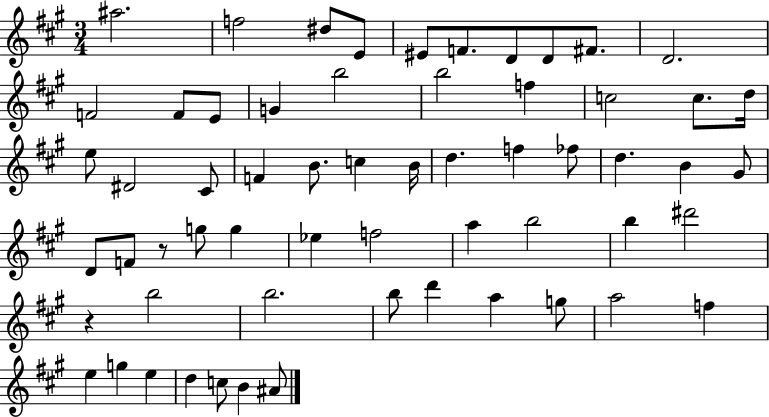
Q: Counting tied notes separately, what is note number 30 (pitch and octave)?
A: Fb5